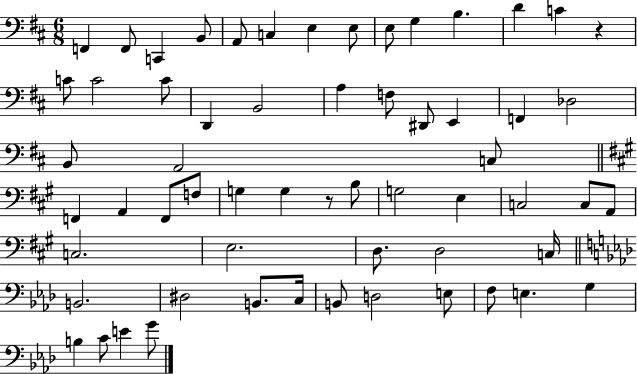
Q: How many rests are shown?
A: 2